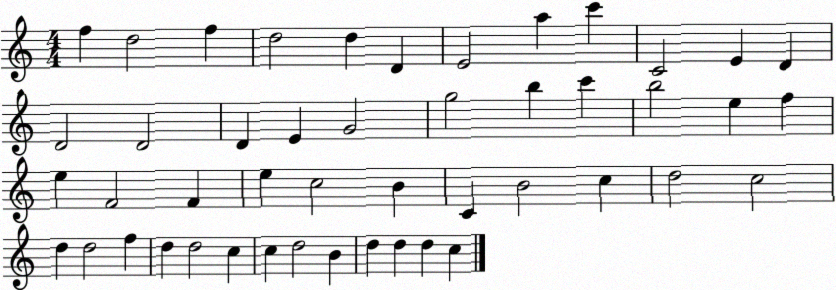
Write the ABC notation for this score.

X:1
T:
M:4/4
L:1/8
K:C
f2 d4 f2 | d4 d2 D2 | E4 a2 c'2 | C4 E2 D2 |
D4 D4 | D2 E2 G4 | g4 b2 c'2 | b4 e2 f2 |
e2 F4 F2 | e2 c4 B2 | C2 B4 c2 | d4 c4 |
d2 d4 f2 | d2 d4 c2 | c2 d4 B2 | d2 d2 d2 c2 |]